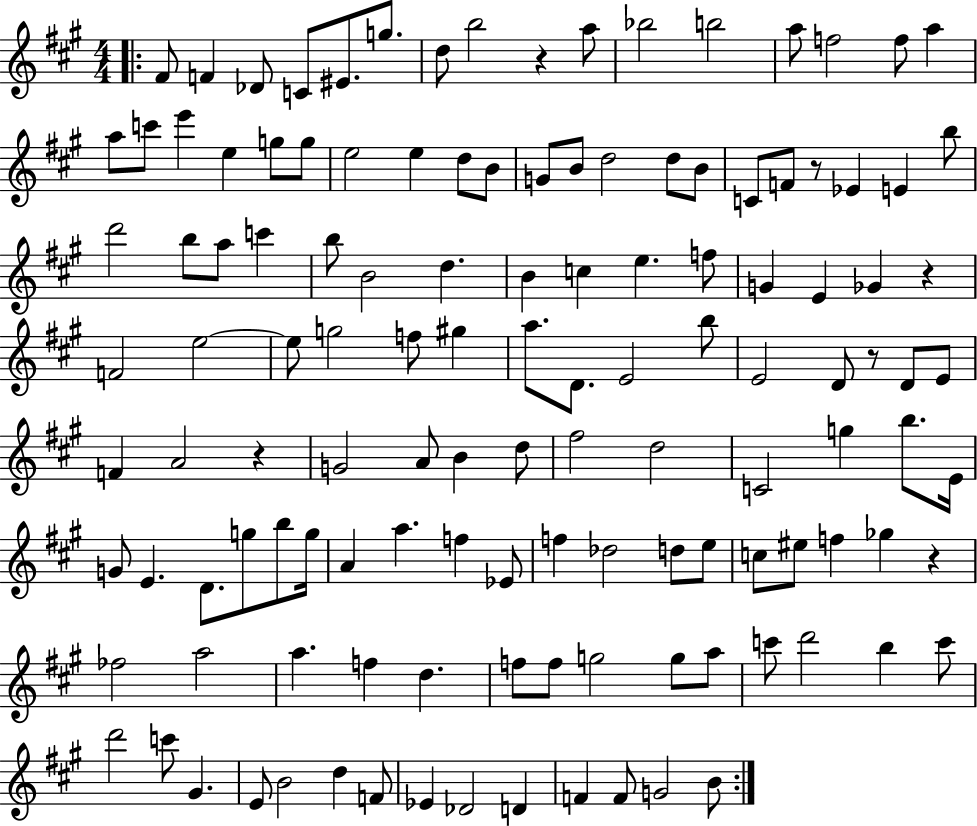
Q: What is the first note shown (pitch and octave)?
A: F#4